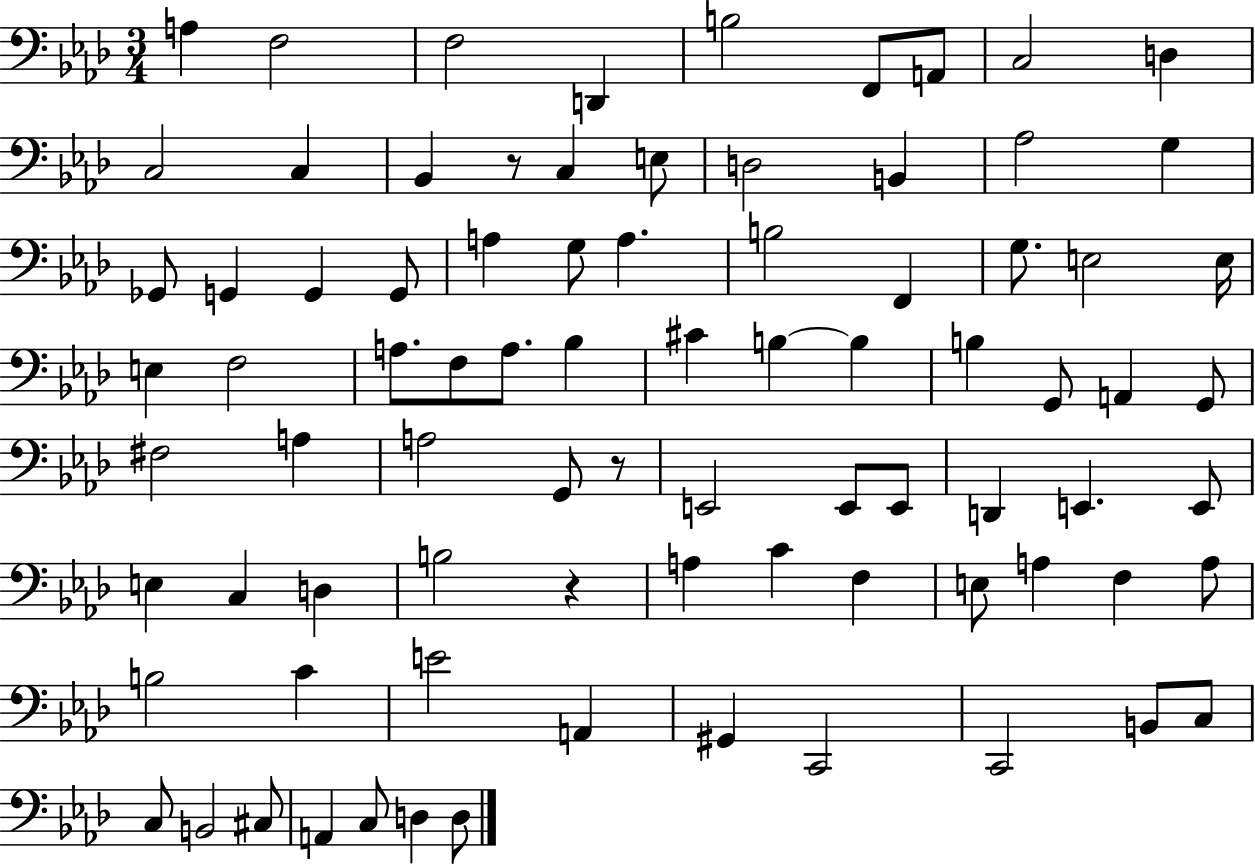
X:1
T:
M:3/4
L:1/8
K:Ab clef=bass
=A,2 F,4 | F,4 =D,,2 | =B,4 F,, =A,, | C,4 =D,2 |
C,4 C,2 | B,,2 z C,2 =E, | =D,4 =B,,2 | A,4 G,2 |
_G,, =G,,2 =G,,2 =G,, | =A,2 G, =A,3 | =B,4 F,,2 | G,3/2 =E,4 =E,/2 |
=E,2 F,4 | =A,3/2 F, =A,3/2 B,2 | ^C2 =B,2- =B,2 | =B,2 G,, =A,,2 G,, |
^F,4 =A,2 | =A,4 G,, z | =E,,4 =E,, =E,, | =D,,2 =E,,3 =E,, |
=E,2 C,2 =D,2 | =B,4 z2 | =A,2 C2 F,2 | =E, =A,2 F,2 =A, |
=B,4 C2 | =E4 =A,,2 | ^G,,2 C,,4 | C,,4 =B,, C, |
C, =B,,4 ^C, | =A,,2 C, =D,2 =D, |]